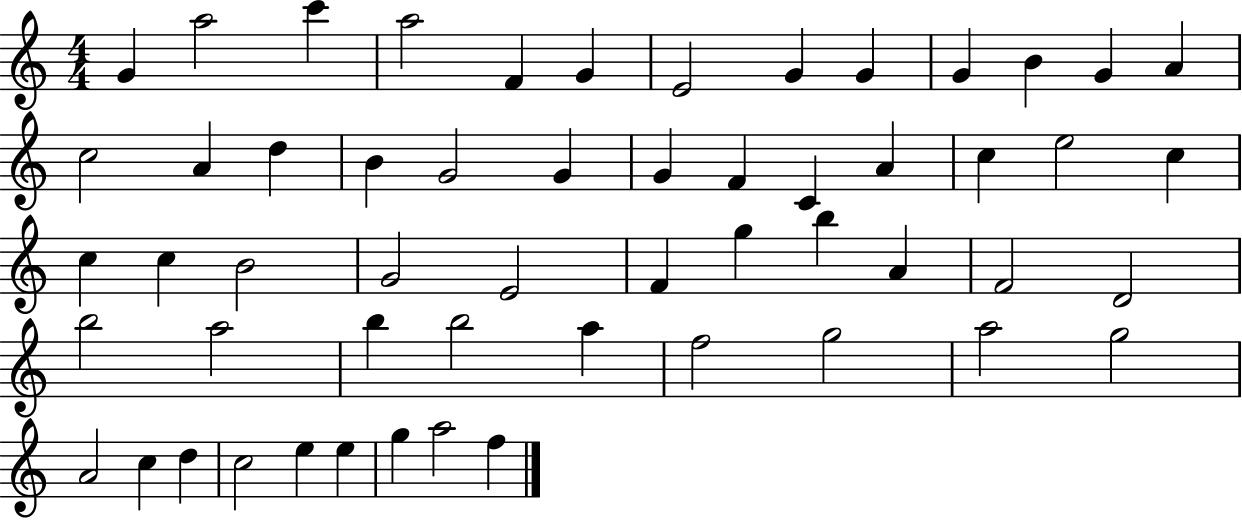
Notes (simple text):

G4/q A5/h C6/q A5/h F4/q G4/q E4/h G4/q G4/q G4/q B4/q G4/q A4/q C5/h A4/q D5/q B4/q G4/h G4/q G4/q F4/q C4/q A4/q C5/q E5/h C5/q C5/q C5/q B4/h G4/h E4/h F4/q G5/q B5/q A4/q F4/h D4/h B5/h A5/h B5/q B5/h A5/q F5/h G5/h A5/h G5/h A4/h C5/q D5/q C5/h E5/q E5/q G5/q A5/h F5/q